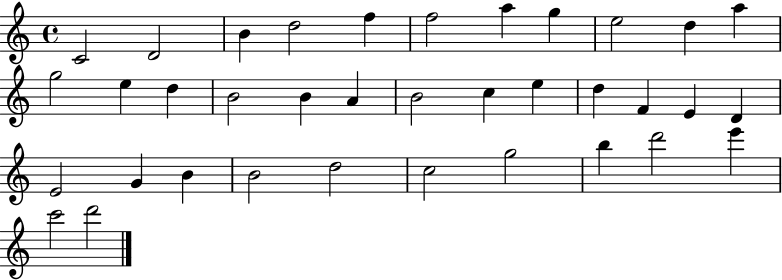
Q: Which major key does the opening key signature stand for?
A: C major